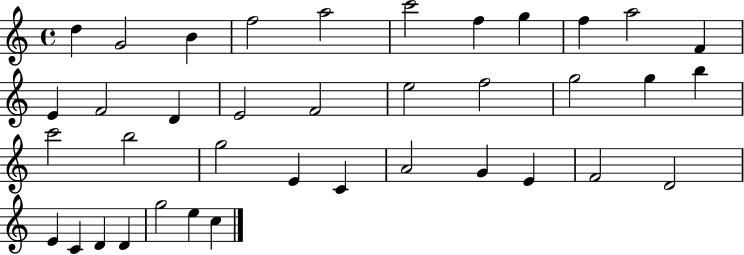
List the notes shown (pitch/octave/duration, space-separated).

D5/q G4/h B4/q F5/h A5/h C6/h F5/q G5/q F5/q A5/h F4/q E4/q F4/h D4/q E4/h F4/h E5/h F5/h G5/h G5/q B5/q C6/h B5/h G5/h E4/q C4/q A4/h G4/q E4/q F4/h D4/h E4/q C4/q D4/q D4/q G5/h E5/q C5/q